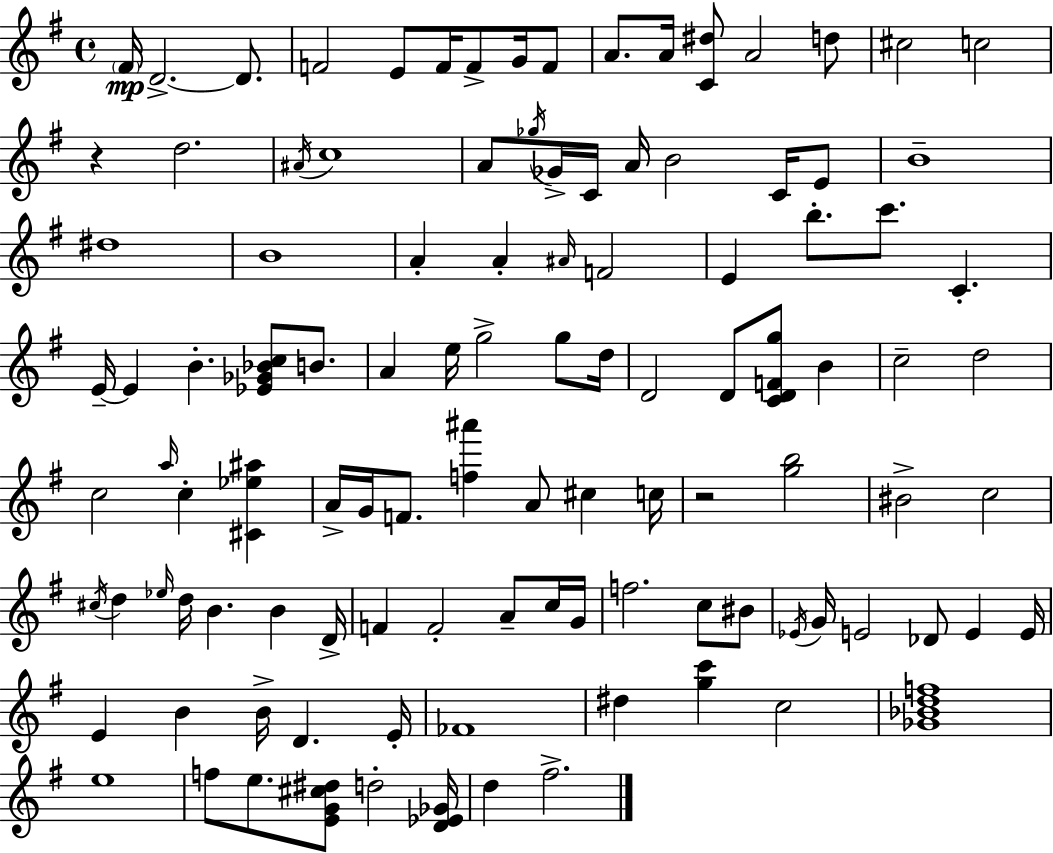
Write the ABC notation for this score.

X:1
T:
M:C
L:1/8
K:Em
!mp!F/2 !accent!D6- D3/2 | =F4 E =F/2 !accent!=F G/2 =F | A3/2 A/2 [C^d] A4 =d | ^c4 =c4 |
z2 d6 | {/^A/2} c8 | A {/_g/2} !accent!_G/2 C/2 A/2 B4 C/2 E | !tenuto!B8 |
^d8 | B8 | .A2 .A2 {^A/2} =F4 | E2 .b3/2 c'3/2 .C3 |
!tenuto!E/2- E2 .B3 [_E_G_Bc] =B3/2 | A2 e/2 !accent!g4 g d/2 | D4 D [CD=Fg] B2 | !tenuto!c4 d4 |
c4 {a/2} .c2 [^C_e^a]2 | !accent!A/2 G/2 =F3/2 [=f^a']2 =A ^c2 =c/2 | z4 [gb]4 | !accent!^B4 c4 |
{/^c/2} d2 {_e/2} d/2 B3 B2 !accent!D/2 | =F2 .=F4 !tenuto!A c/2 G/2 | =f6 c ^B | {/_E/2} G/2 =E4 _D =E2 =E/2 |
E2 B2 !accent!B/2 D3 .E/2 | _F8 | ^d2 [gc']2 c4 | [_G_Bd=f]8 |
e8 | =f e3/2 [EG^c^d] .=d4 [=D_E_G]/2 | d2 !accent!f6 |]